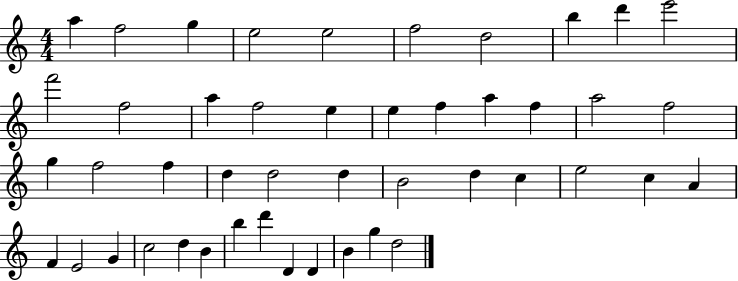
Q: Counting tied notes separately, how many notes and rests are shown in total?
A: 46